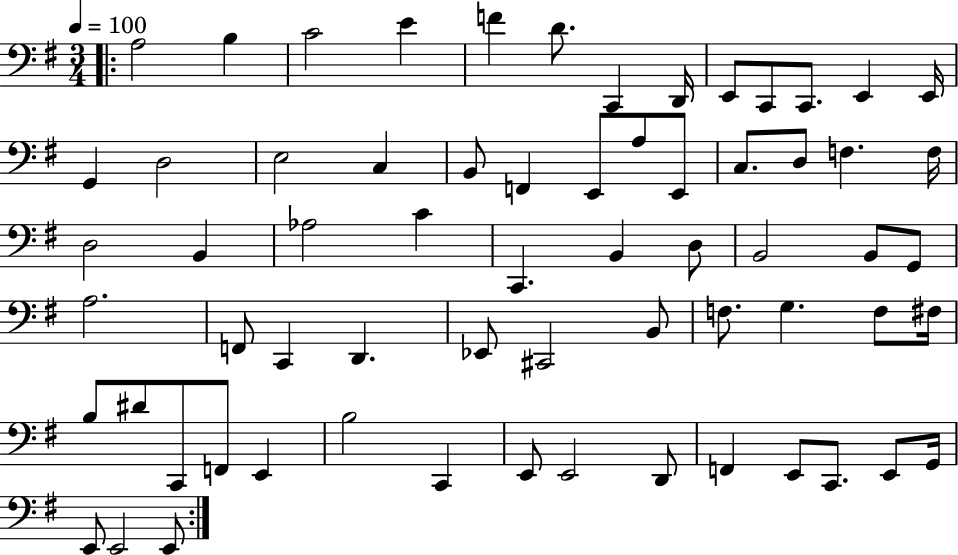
X:1
T:
M:3/4
L:1/8
Q:1/4=100
K:G clef=bass
|: A,4 B,2 | C4 E2 | =F2 D3/2 C,,2 D,,/2 | E,, C,, C,,3/2 E,,2 E,,/2 |
G,,2 D,4 | E,4 C,2 | B,, =F,,2 E,, A, E,, | C,3/2 D, =F,3 =F,/2 |
D,4 B,,2 | _A,4 C2 | C,,3 B,,2 D, | B,,4 B,, G,, |
A,6 | =F,, C,,2 D,,3 | _E,, ^C,,4 B,, | =F,3/2 G,3 =F, ^F,/2 |
B, ^D C,, =F,, E,,2 | B,4 C,,2 | E,, E,,4 D,, | =F,,2 E,, C,,3/2 E,, G,,/2 |
E,, E,,4 E,, :|